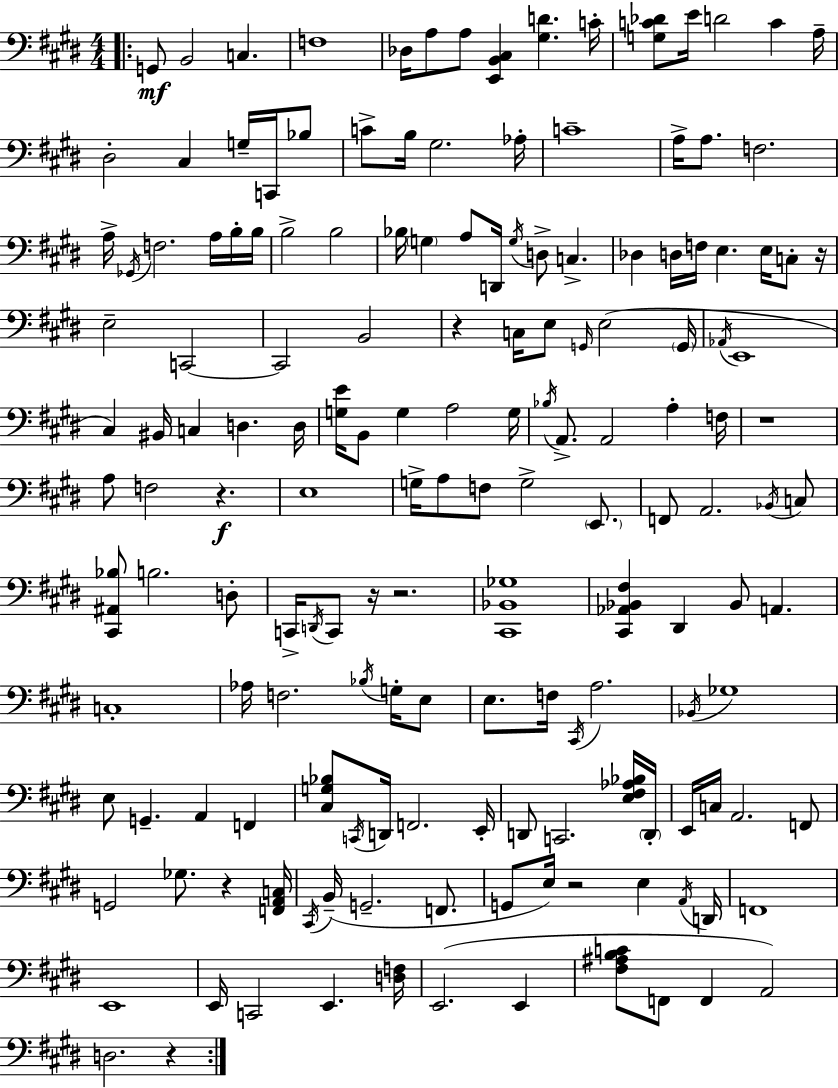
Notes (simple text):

G2/e B2/h C3/q. F3/w Db3/s A3/e A3/e [E2,B2,C#3]/q [G#3,D4]/q. C4/s [G3,C4,Db4]/e E4/s D4/h C4/q A3/s D#3/h C#3/q G3/s C2/s Bb3/e C4/e B3/s G#3/h. Ab3/s C4/w A3/s A3/e. F3/h. A3/s {Gb2/s} F3/h. A3/s B3/s B3/s B3/h B3/h Bb3/s G3/q A3/e D2/s {G3/s} D3/e C3/q. Db3/q D3/s F3/s E3/q. E3/s C3/e R/s E3/h C2/h C2/h B2/h R/q C3/s E3/e {G2/s} E3/h G2/s {Ab2/s} E2/w C#3/q B#2/s C3/q D3/q. D3/s [G3,E4]/s B2/e G3/q A3/h G3/s {Bb3/s} A2/e. A2/h A3/q F3/s R/w A3/e F3/h R/q. E3/w G3/s A3/e F3/e G3/h E2/e. F2/e A2/h. {Bb2/s} C3/e [C#2,A#2,Bb3]/e B3/h. D3/e C2/s {D2/s} C2/e R/s R/h. [C#2,Bb2,Gb3]/w [C#2,Ab2,Bb2,F#3]/q D#2/q Bb2/e A2/q. C3/w Ab3/s F3/h. {Bb3/s} G3/s E3/e E3/e. F3/s {C#2/s} A3/h. {Bb2/s} Gb3/w E3/e G2/q. A2/q F2/q [C#3,G3,Bb3]/e {C2/s} D2/s F2/h. E2/s D2/e C2/h. [E3,F#3,Ab3,Bb3]/s D2/s E2/s C3/s A2/h. F2/e G2/h Gb3/e. R/q [F2,A2,C3]/s {C#2/s} B2/s G2/h. F2/e. G2/e E3/s R/h E3/q {A2/s} D2/s F2/w E2/w E2/s C2/h E2/q. [D3,F3]/s E2/h. E2/q [F#3,A#3,B3,C4]/e F2/e F2/q A2/h D3/h. R/q